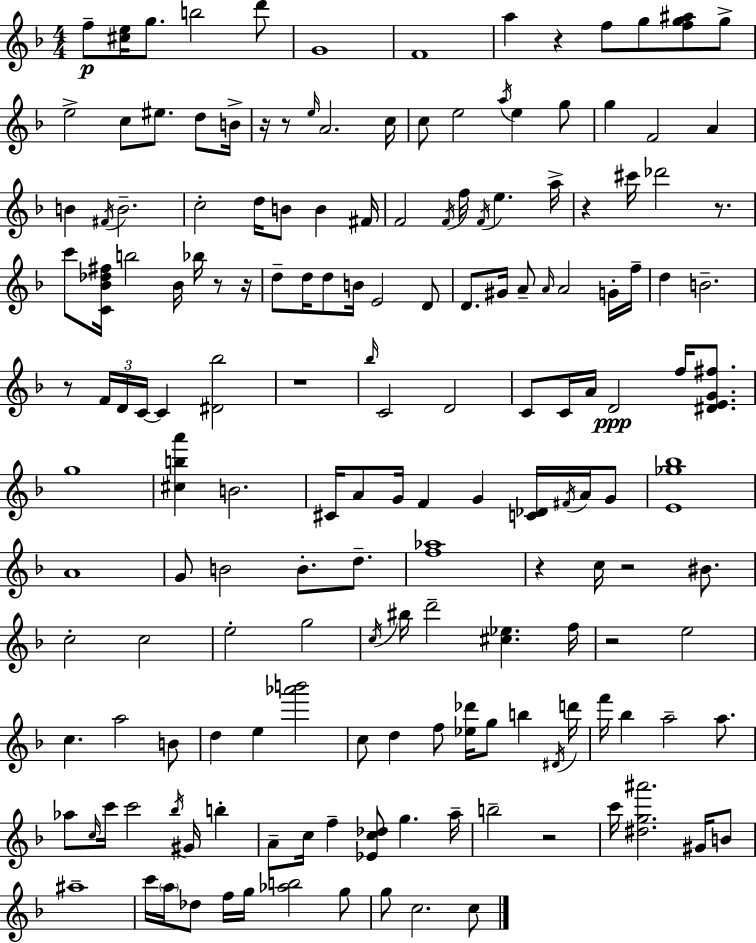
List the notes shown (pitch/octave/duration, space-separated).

F5/e [C#5,E5]/s G5/e. B5/h D6/e G4/w F4/w A5/q R/q F5/e G5/e [F5,G5,A#5]/e G5/e E5/h C5/e E#5/e. D5/e B4/s R/s R/e {E5/s} A4/h. C5/s C5/e E5/h {A5/s} E5/q G5/e G5/q F4/h A4/q B4/q {F#4/s} B4/h. C5/h D5/s B4/e B4/q F#4/s F4/h {F4/s} F5/s {F4/s} E5/q. A5/s R/q C#6/s Db6/h R/e. C6/e [C4,Bb4,Db5,F#5]/s B5/h Bb4/s Bb5/s R/e R/s D5/e D5/s D5/e B4/s E4/h D4/e D4/e. G#4/s A4/e {A4/s} A4/h G4/s F5/s D5/q B4/h. R/e 3(F4/s D4/s C4/s) C4/q [D#4,Bb5]/h R/w {Bb5/s} C4/h D4/h C4/e C4/s A4/s D4/h F5/s [D#4,E4,G4,F#5]/e. G5/w [C#5,B5,A6]/q B4/h. C#4/s A4/e G4/s F4/q G4/q [C4,Db4]/s {F#4/s} A4/s G4/e [E4,Gb5,Bb5]/w A4/w G4/e B4/h B4/e. D5/e. [F5,Ab5]/w R/q C5/s R/h B#4/e. C5/h C5/h E5/h G5/h {C5/s} B#5/s D6/h [C#5,Eb5]/q. F5/s R/h E5/h C5/q. A5/h B4/e D5/q E5/q [Ab6,B6]/h C5/e D5/q F5/e [Eb5,Db6]/s G5/e B5/q {D#4/s} D6/s F6/s Bb5/q A5/h A5/e. Ab5/e {C5/s} C6/s C6/h {Bb5/s} G#4/s B5/q A4/e C5/s F5/q [Eb4,C5,Db5]/e G5/q. A5/s B5/h R/h C6/s [D#5,G5,A#6]/h. G#4/s B4/e A#5/w C6/s A5/s Db5/e F5/s G5/s [Ab5,B5]/h G5/e G5/e C5/h. C5/e